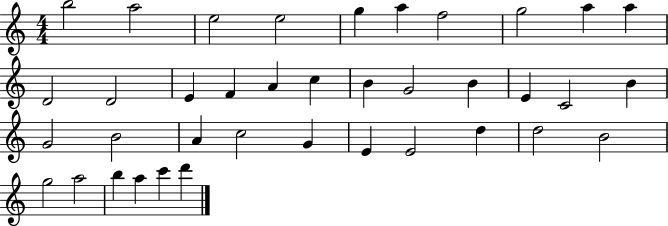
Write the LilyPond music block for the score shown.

{
  \clef treble
  \numericTimeSignature
  \time 4/4
  \key c \major
  b''2 a''2 | e''2 e''2 | g''4 a''4 f''2 | g''2 a''4 a''4 | \break d'2 d'2 | e'4 f'4 a'4 c''4 | b'4 g'2 b'4 | e'4 c'2 b'4 | \break g'2 b'2 | a'4 c''2 g'4 | e'4 e'2 d''4 | d''2 b'2 | \break g''2 a''2 | b''4 a''4 c'''4 d'''4 | \bar "|."
}